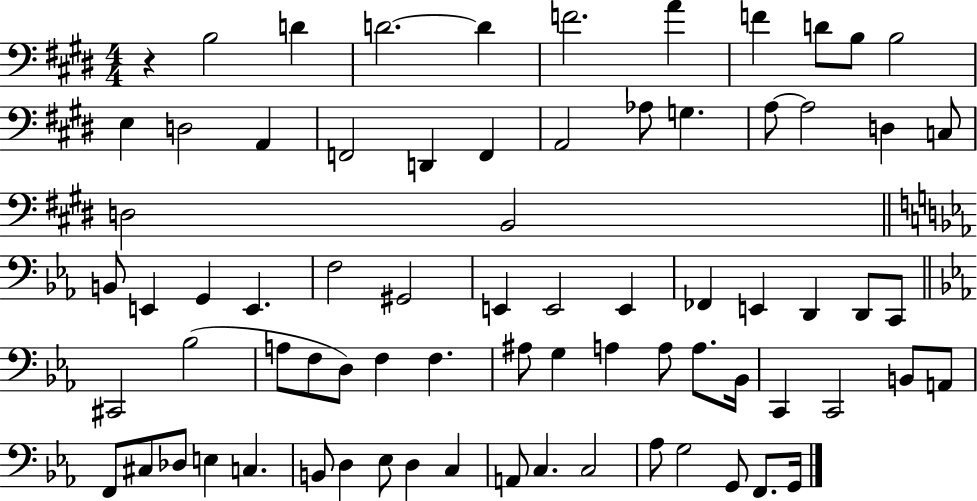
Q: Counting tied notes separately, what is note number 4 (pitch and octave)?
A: D4